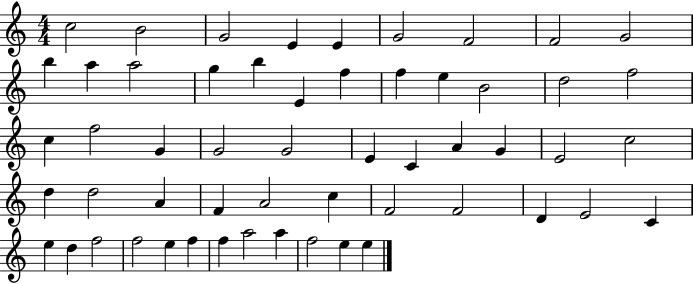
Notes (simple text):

C5/h B4/h G4/h E4/q E4/q G4/h F4/h F4/h G4/h B5/q A5/q A5/h G5/q B5/q E4/q F5/q F5/q E5/q B4/h D5/h F5/h C5/q F5/h G4/q G4/h G4/h E4/q C4/q A4/q G4/q E4/h C5/h D5/q D5/h A4/q F4/q A4/h C5/q F4/h F4/h D4/q E4/h C4/q E5/q D5/q F5/h F5/h E5/q F5/q F5/q A5/h A5/q F5/h E5/q E5/q